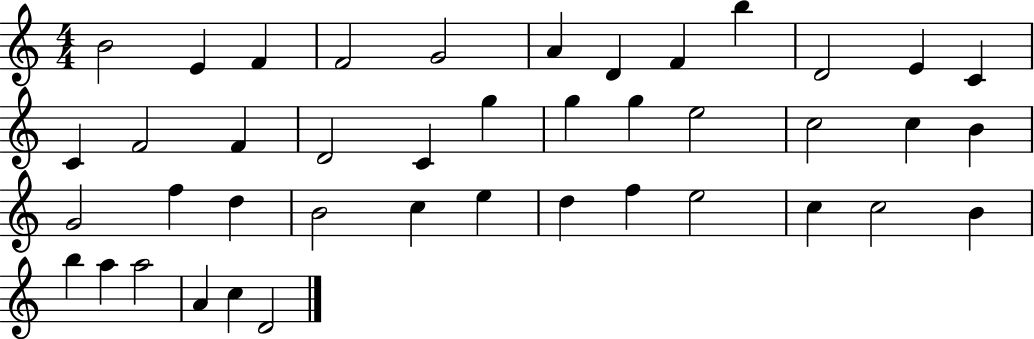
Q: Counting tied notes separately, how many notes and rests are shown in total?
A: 42